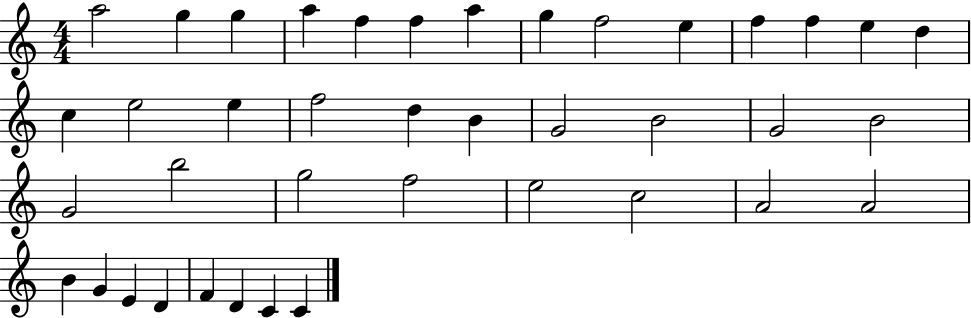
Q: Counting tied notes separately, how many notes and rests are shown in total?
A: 40